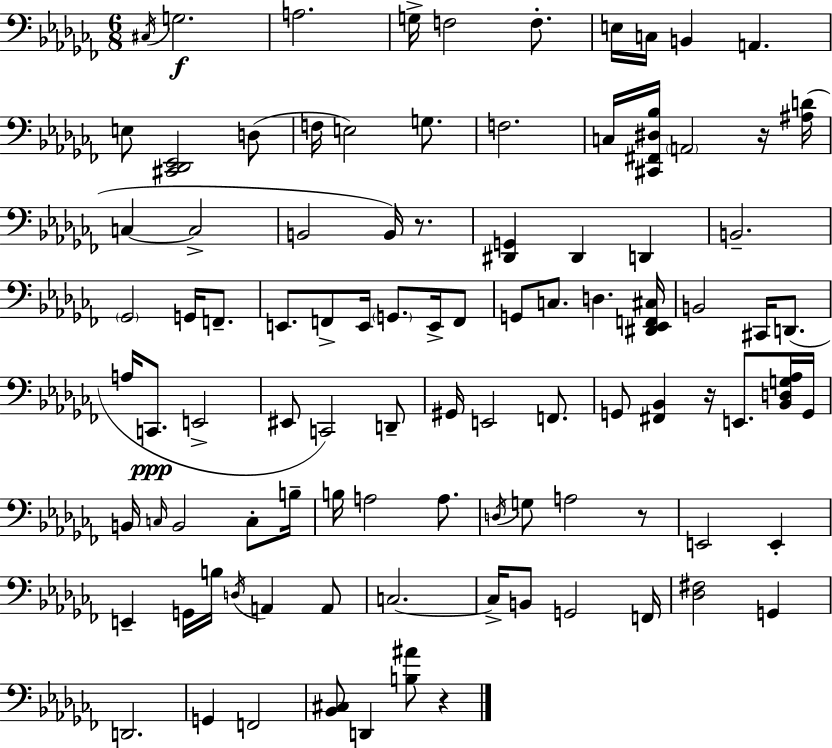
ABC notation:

X:1
T:
M:6/8
L:1/8
K:Abm clef=bass
{/^C,/2} !f!=G,6 | =A,6 | !accent!=G,/2 =F,4 .=F,3/2 | =E,/2 =C,/2 =B,,2 =A,,3 |
=E, [^C,,D,,_E,,]4 (=D, | =F,/2 =E,4) =G,3/2 | =F,6 | =C,/2 [^C,,^F,,^D,B,]/2 =A,,4 z/2 ([^A,=D]/2 |
=C,2- !accent!=C,4 | =B,,4 =B,,/2) z3/2 | [^D,,=G,,]2 ^D,,2 =D,,2 | !tenuto!=B,,6 |
G,,4 =G,,/2 !tenuto!=F,,3/2 | =E,,3/2 !accent!=F,, =E,,/2 =G,,3/2 !accent!=E,,/2 =F,, | =G,, =C,3/2 =D,3 [^D,,E,,=F,,^C,]/2 | =B,,4 ^C,,/2 (=D,,3/2 |
=A,/2 !ppp!=C,,3/2 !accent!=E,,4 | ^E,, =C,,4) !tenuto!=D,, | ^G,,/2 =E,,4 =F,,3/2 | =G,, [^F,,B,,]2 z/2 =E,,3/2 [B,,=D,=G,A,]/2 =G,,/2 |
=B,,/2 {=C,/2} =B,,4 .=C, !tenuto!=B,/2 | =B,/2 =A,4 =A,3/2 | {/=D,/2} =G, =A,4 z | =E,,4 .=E,,2 |
!tenuto!=E,,2 =G,,/2 =B,/2 {/=D,/2} =A,,2 =A,, | =C,6- | !accent!=C,/2 =B,, =G,,4 =F,,/2 | [D,^F,]4 =G,,2 |
=D,,6 | =G,,2 =F,,4 | [B,,^C,] =D,,2 [=B,^A] z2 |]